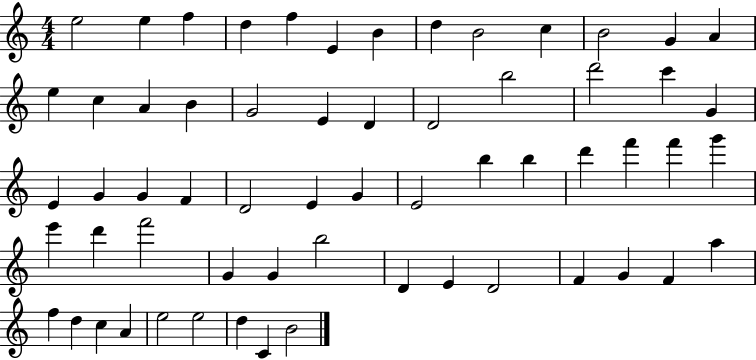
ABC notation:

X:1
T:
M:4/4
L:1/8
K:C
e4 e2 f2 | d2 f2 E2 B2 | d2 B4 c2 | B4 G2 A2 |
e2 c2 A2 B2 | G4 E2 D2 | D4 b4 | d'4 c'2 G2 |
E2 G2 G2 F2 | D4 E2 G2 | E4 b2 b2 | d'2 f'2 f'2 g'2 |
e'2 d'2 f'4 | G2 G2 b4 | D2 E2 D4 | F2 G2 F2 a2 |
f2 d2 c2 A2 | e4 e4 | d2 C2 B4 |]